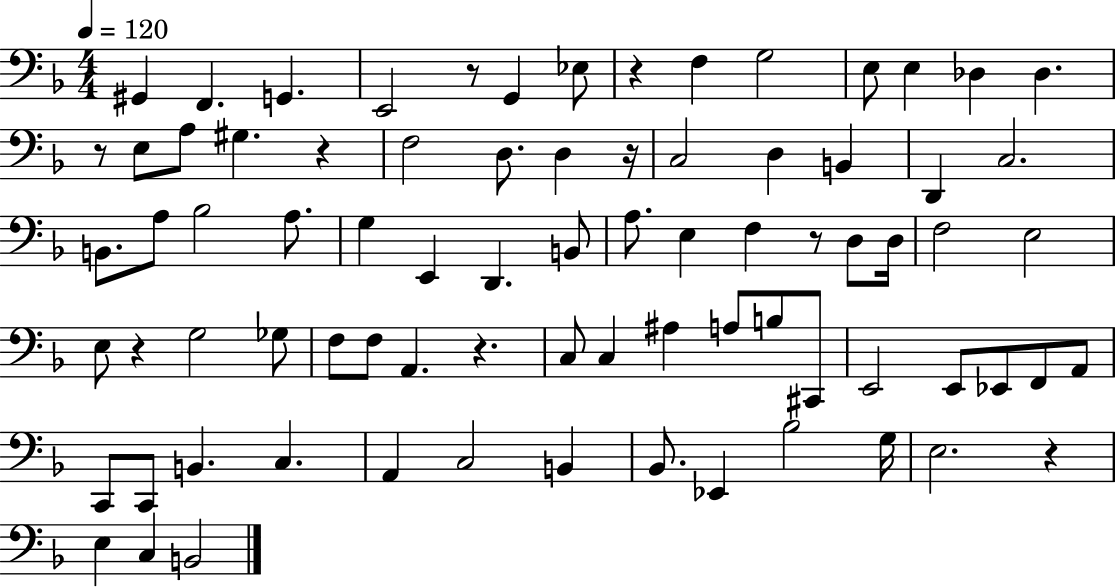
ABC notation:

X:1
T:
M:4/4
L:1/8
Q:1/4=120
K:F clef=bass
^G,,2 F,,3 =G,,3 | E,,4 z G,,2 _E, | z2 F,2 G,4 | E, E,2 _D,2 _D,3 |
z E, A, ^G,3 z2 | F,4 D,3/2 D,2 z/2 | C,4 D,2 =B,,2 | D,,2 C,6 |
=B,,3/2 A, _B,4 A,3/2 | G,2 E,,2 D,,3 =B,, | A,3/2 E,2 F,2 z D, D,/2 | F,4 E,4 |
E, z2 G,4 _G, | F, F, A,,3 z3 | C, C,2 ^A,2 =A, =B, ^C,, | E,,4 E,, _E,, F,, A,, |
C,, C,, =B,,3 C,3 | A,,2 C,4 =B,,2 | B,,3/2 _E,,2 B,4 G,/2 | E,6 z2 |
E,2 C,2 =B,,4 |]